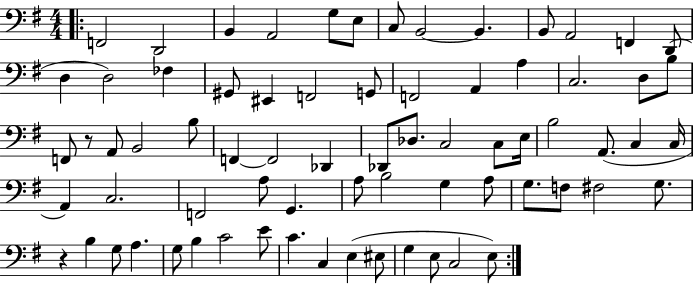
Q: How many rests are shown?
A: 2